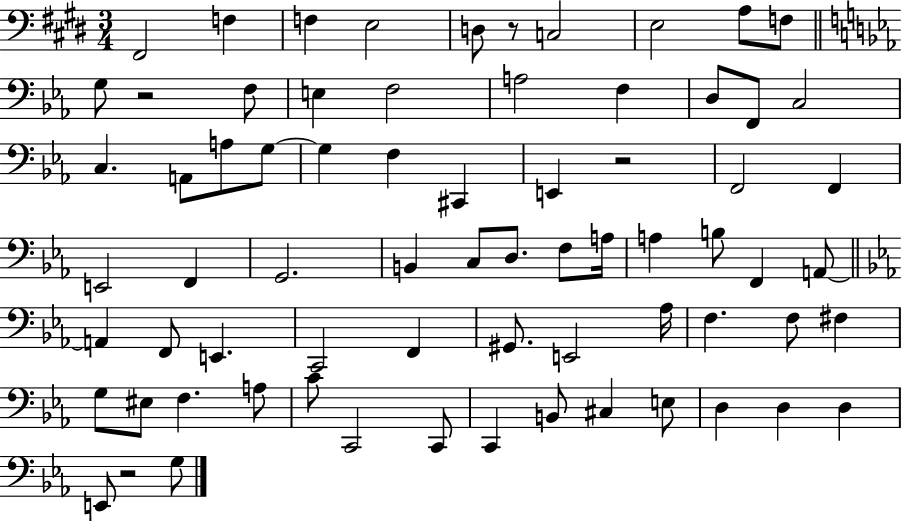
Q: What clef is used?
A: bass